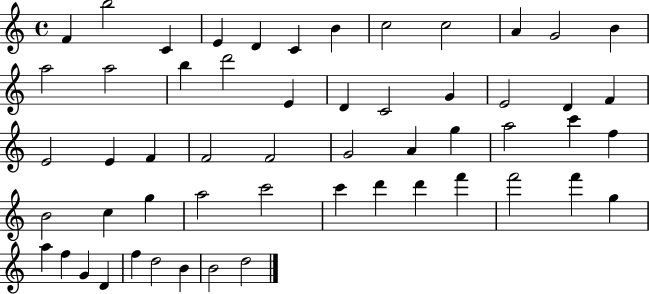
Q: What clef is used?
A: treble